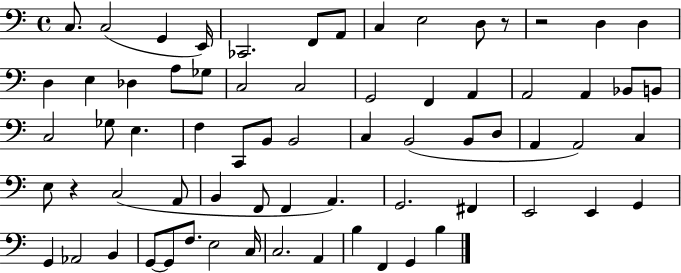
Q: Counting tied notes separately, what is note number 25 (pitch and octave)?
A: Bb2